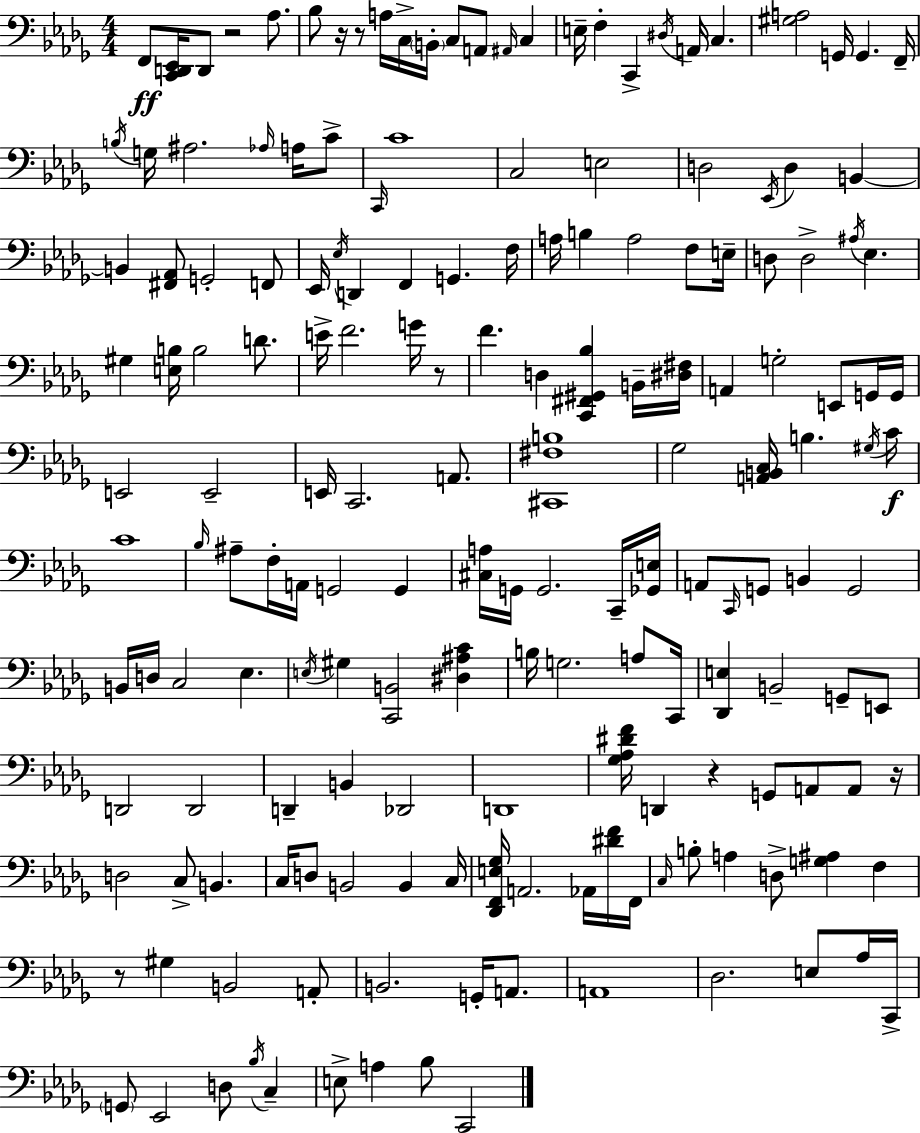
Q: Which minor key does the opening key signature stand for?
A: Bb minor